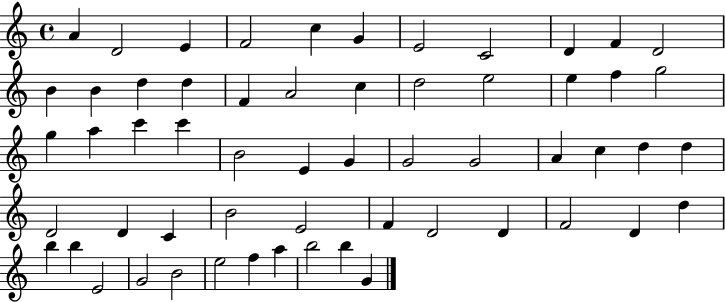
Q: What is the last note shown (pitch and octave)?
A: G4